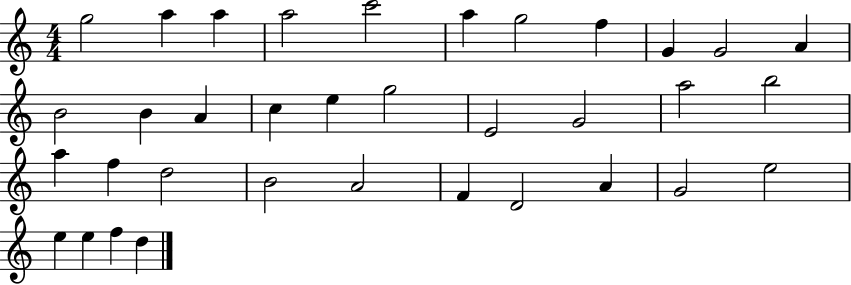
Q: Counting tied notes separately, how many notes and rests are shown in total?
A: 35